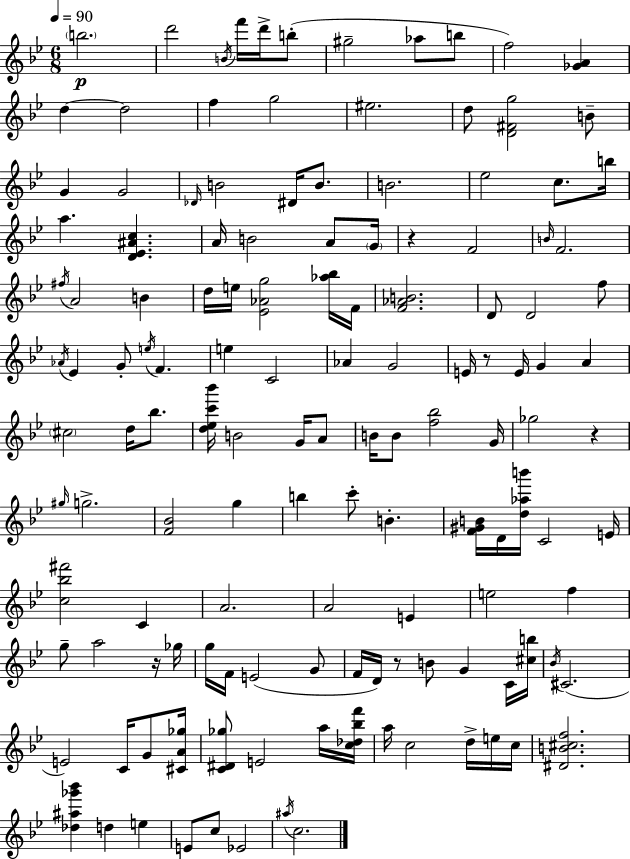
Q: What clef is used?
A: treble